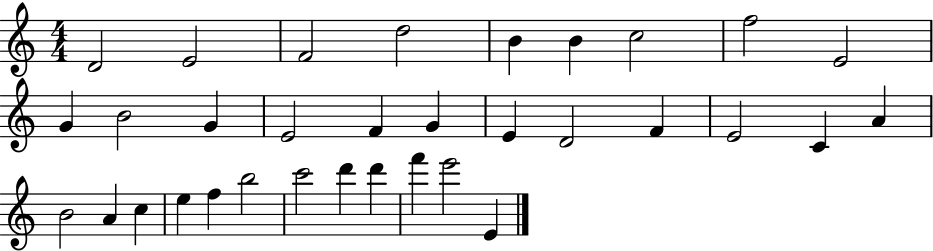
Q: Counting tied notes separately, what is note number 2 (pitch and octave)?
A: E4